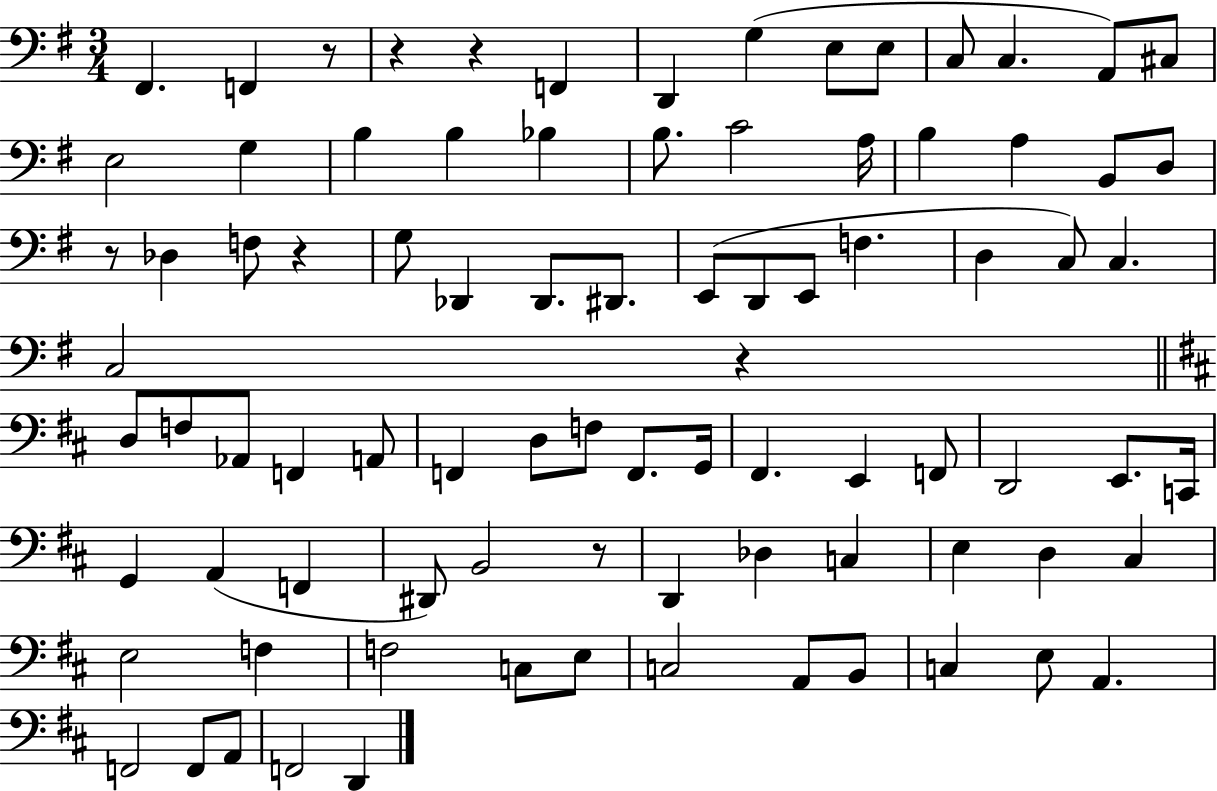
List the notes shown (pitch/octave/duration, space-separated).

F#2/q. F2/q R/e R/q R/q F2/q D2/q G3/q E3/e E3/e C3/e C3/q. A2/e C#3/e E3/h G3/q B3/q B3/q Bb3/q B3/e. C4/h A3/s B3/q A3/q B2/e D3/e R/e Db3/q F3/e R/q G3/e Db2/q Db2/e. D#2/e. E2/e D2/e E2/e F3/q. D3/q C3/e C3/q. C3/h R/q D3/e F3/e Ab2/e F2/q A2/e F2/q D3/e F3/e F2/e. G2/s F#2/q. E2/q F2/e D2/h E2/e. C2/s G2/q A2/q F2/q D#2/e B2/h R/e D2/q Db3/q C3/q E3/q D3/q C#3/q E3/h F3/q F3/h C3/e E3/e C3/h A2/e B2/e C3/q E3/e A2/q. F2/h F2/e A2/e F2/h D2/q